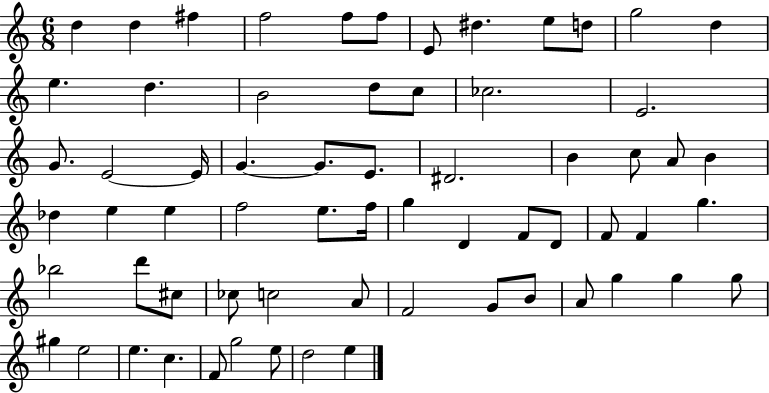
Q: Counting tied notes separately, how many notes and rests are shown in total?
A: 65